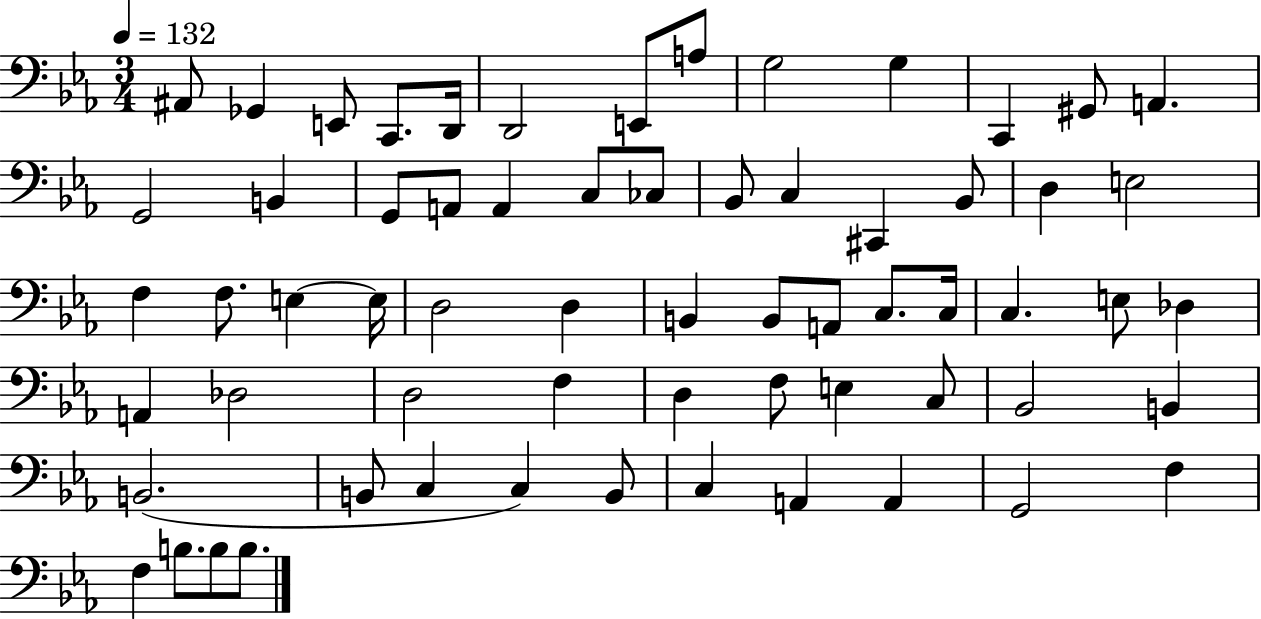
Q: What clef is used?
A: bass